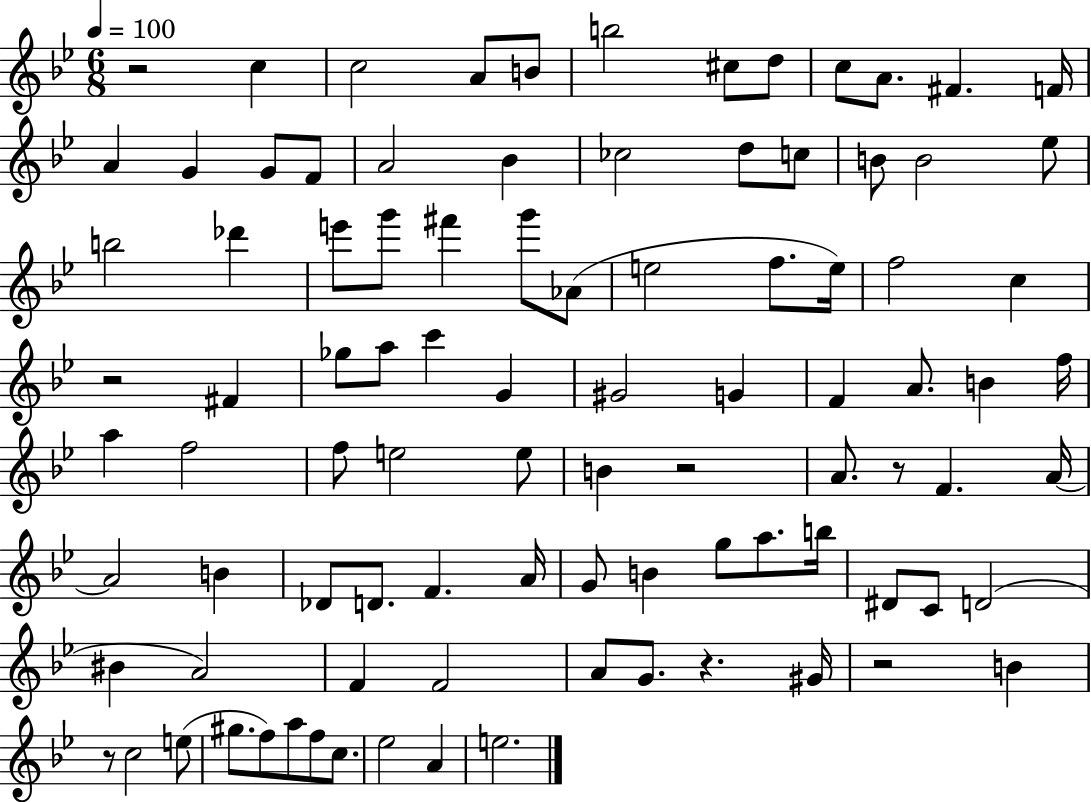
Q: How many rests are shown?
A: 7